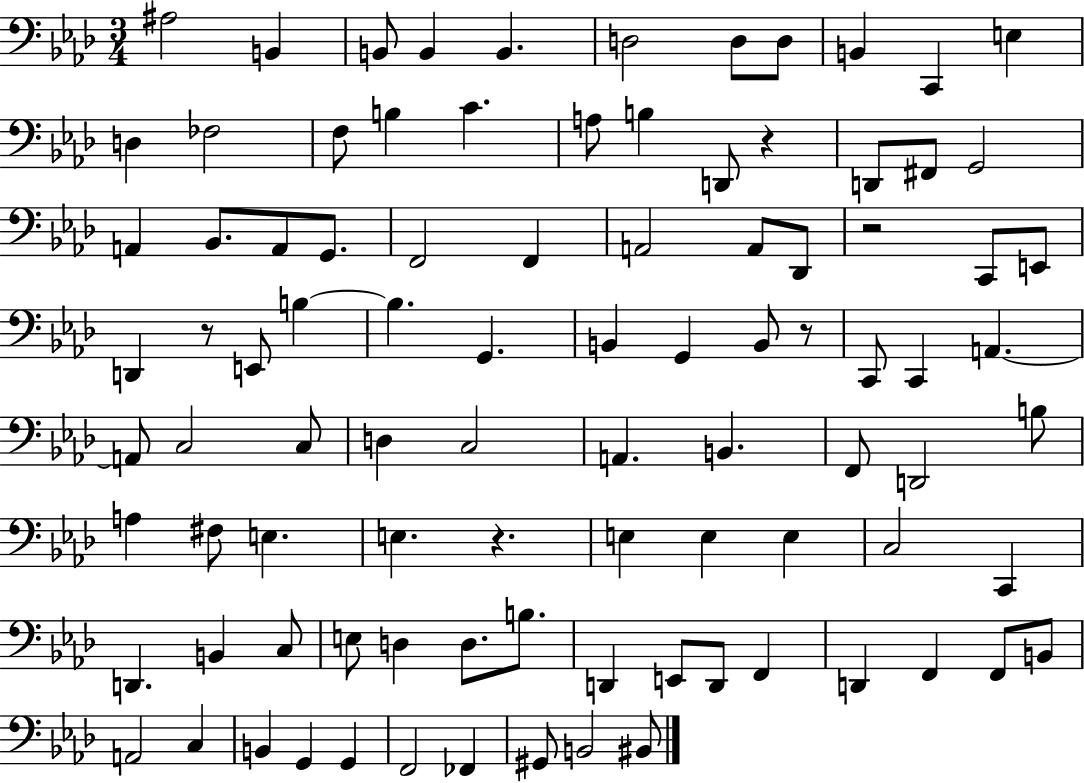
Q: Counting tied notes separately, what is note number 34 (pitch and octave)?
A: D2